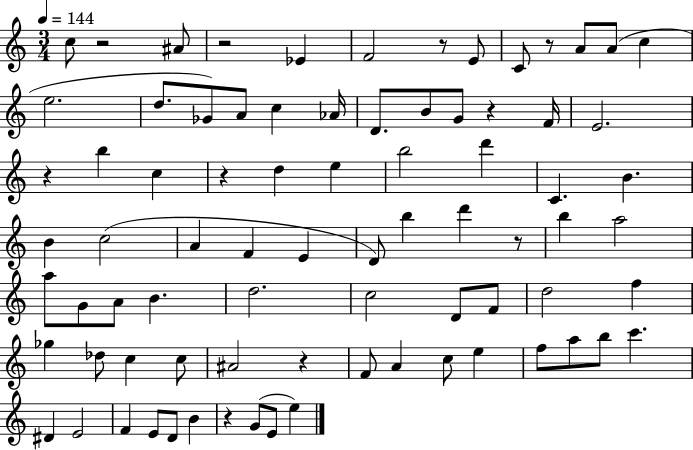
X:1
T:
M:3/4
L:1/8
Q:1/4=144
K:C
c z4 ^A | z4 _E2 | F4 z E | C z A (A c2 |
e6 | d3/2 _G) A c2 _A/2 | D3/2 B G z2 F/2 | E6 |
z2 b2 c2 | z2 d2 e2 | b4 d'2 | C3 B3 |
B2 (c4 | A2 F2 E2 | D) b2 d'2 z | b2 a4 |
a G A B3 | d6 | c4 D F | d4 f2 |
_g2 _d c2 c | ^A4 z2 | F A2 c e2 | f a b c'3 |
^D2 E4 | F2 E D B2 | z2 (G E e2) |]